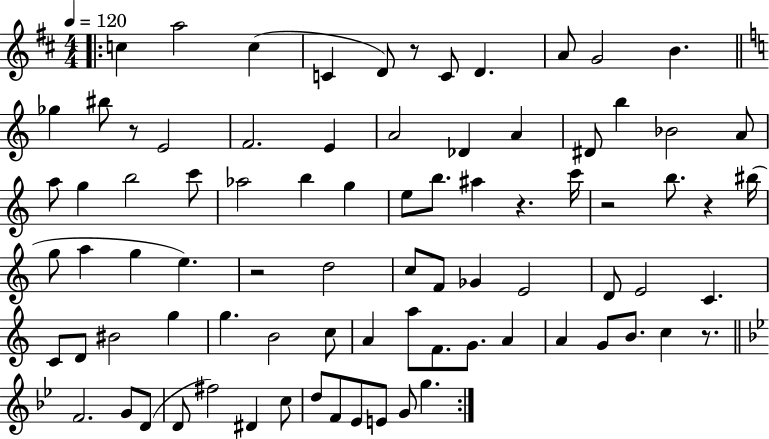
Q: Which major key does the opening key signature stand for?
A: D major